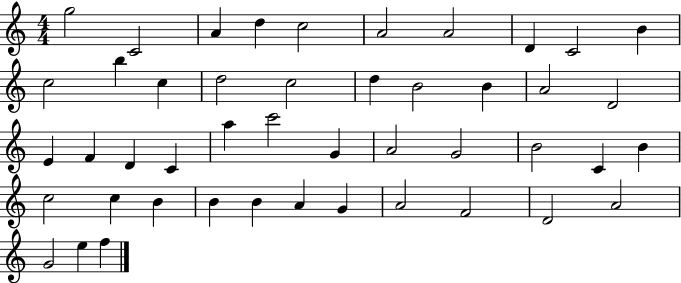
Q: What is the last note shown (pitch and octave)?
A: F5